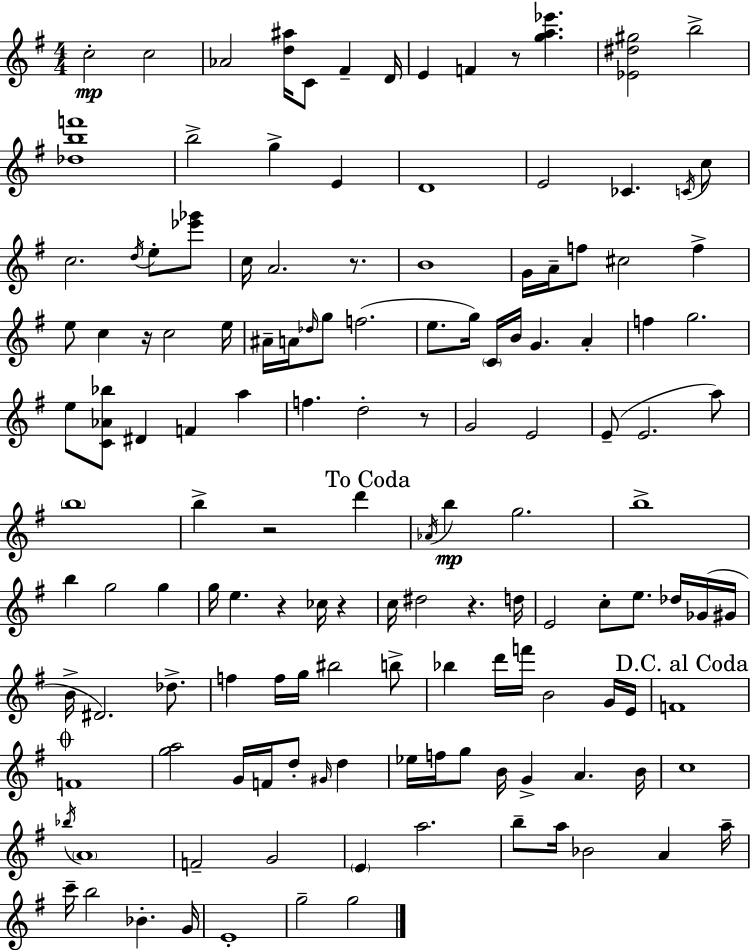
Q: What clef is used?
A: treble